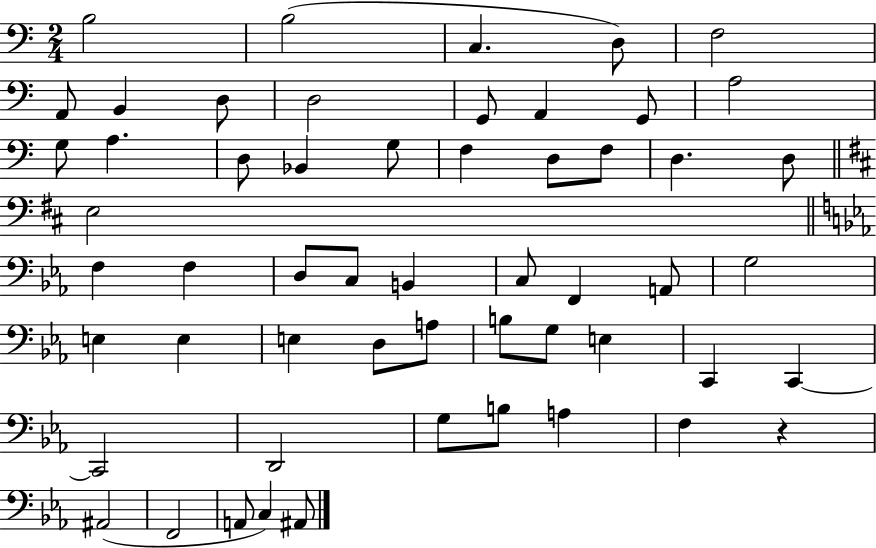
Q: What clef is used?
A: bass